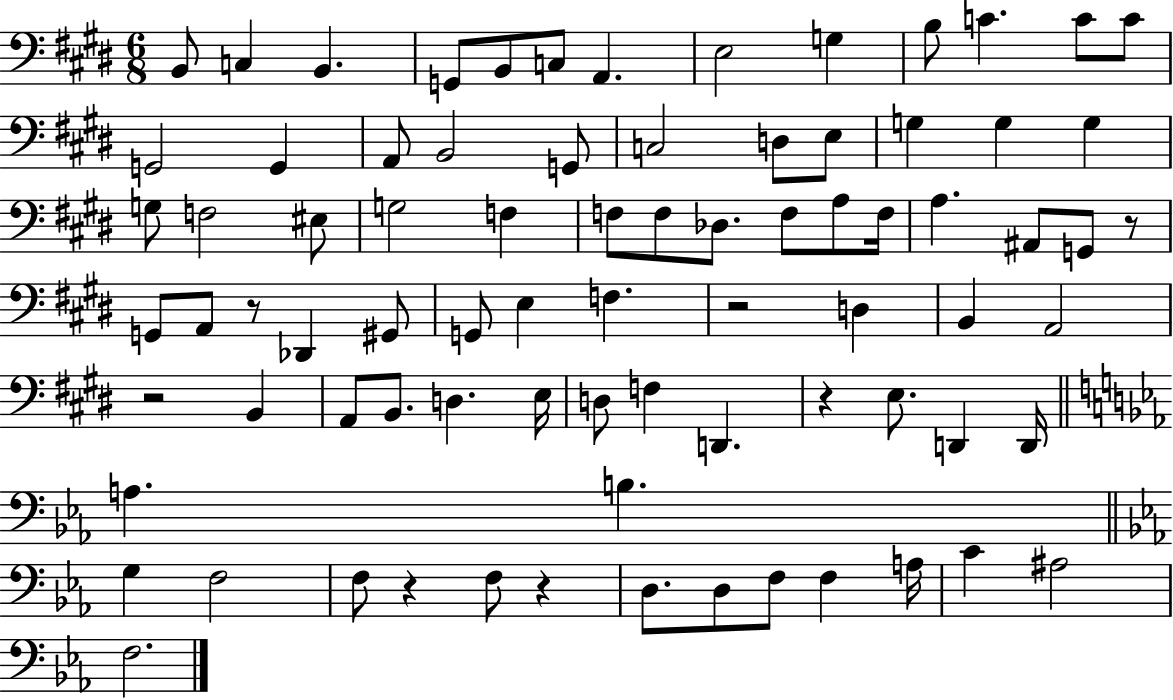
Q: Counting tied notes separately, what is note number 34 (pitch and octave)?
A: A3